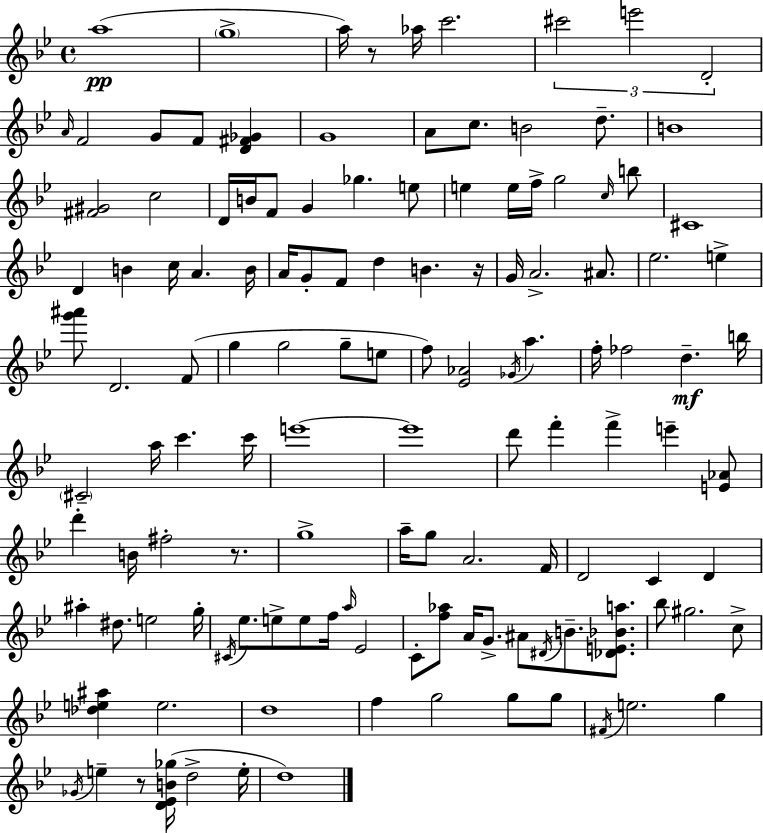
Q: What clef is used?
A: treble